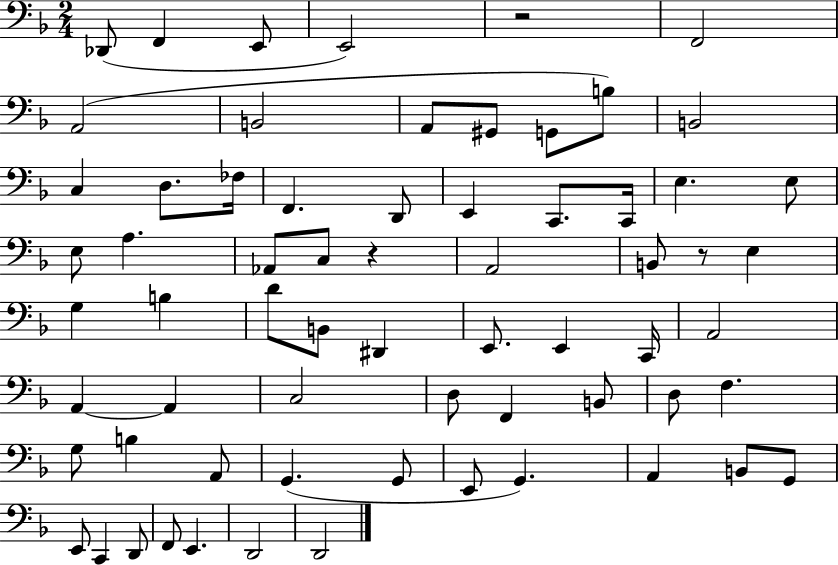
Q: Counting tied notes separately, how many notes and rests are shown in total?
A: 66